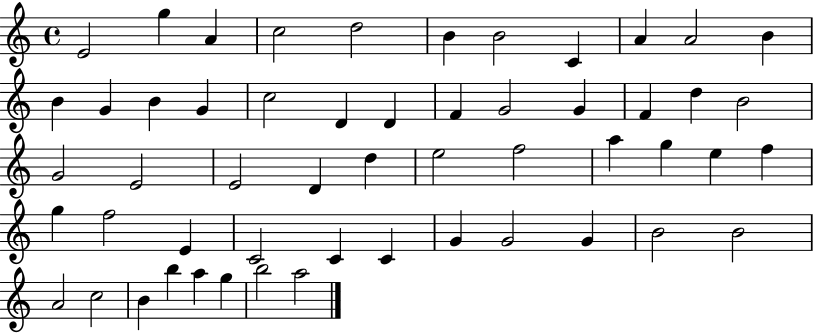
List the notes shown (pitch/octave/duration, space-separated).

E4/h G5/q A4/q C5/h D5/h B4/q B4/h C4/q A4/q A4/h B4/q B4/q G4/q B4/q G4/q C5/h D4/q D4/q F4/q G4/h G4/q F4/q D5/q B4/h G4/h E4/h E4/h D4/q D5/q E5/h F5/h A5/q G5/q E5/q F5/q G5/q F5/h E4/q C4/h C4/q C4/q G4/q G4/h G4/q B4/h B4/h A4/h C5/h B4/q B5/q A5/q G5/q B5/h A5/h